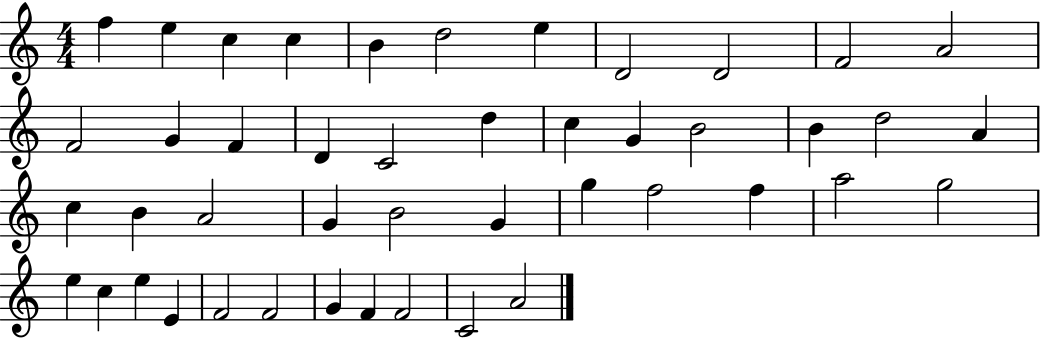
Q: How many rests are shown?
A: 0